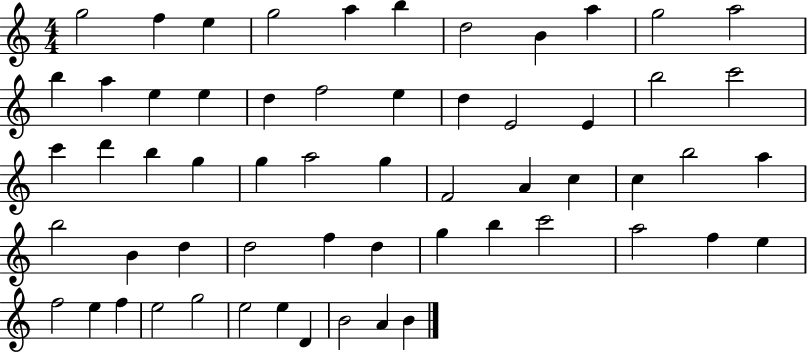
X:1
T:
M:4/4
L:1/8
K:C
g4 f2 e2 | g4 a2 b2 | d4 B2 a2 | g4 a4 |
b2 a2 e2 e2 | d2 f4 e2 | d2 E4 E2 | b4 c'4 |
c'2 d'2 b2 g2 | g2 a4 g2 | F4 A2 c2 | c2 b4 a2 |
b4 B2 d2 | d4 f2 d2 | g2 b2 c'4 | a4 f2 e2 |
f4 e2 f2 | e4 g4 | e4 e2 D2 | B4 A2 B2 |]